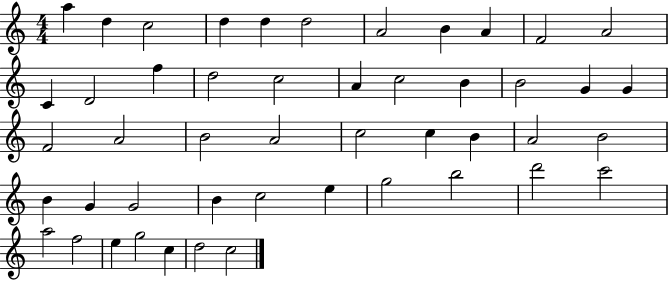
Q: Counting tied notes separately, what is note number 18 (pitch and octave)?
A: C5